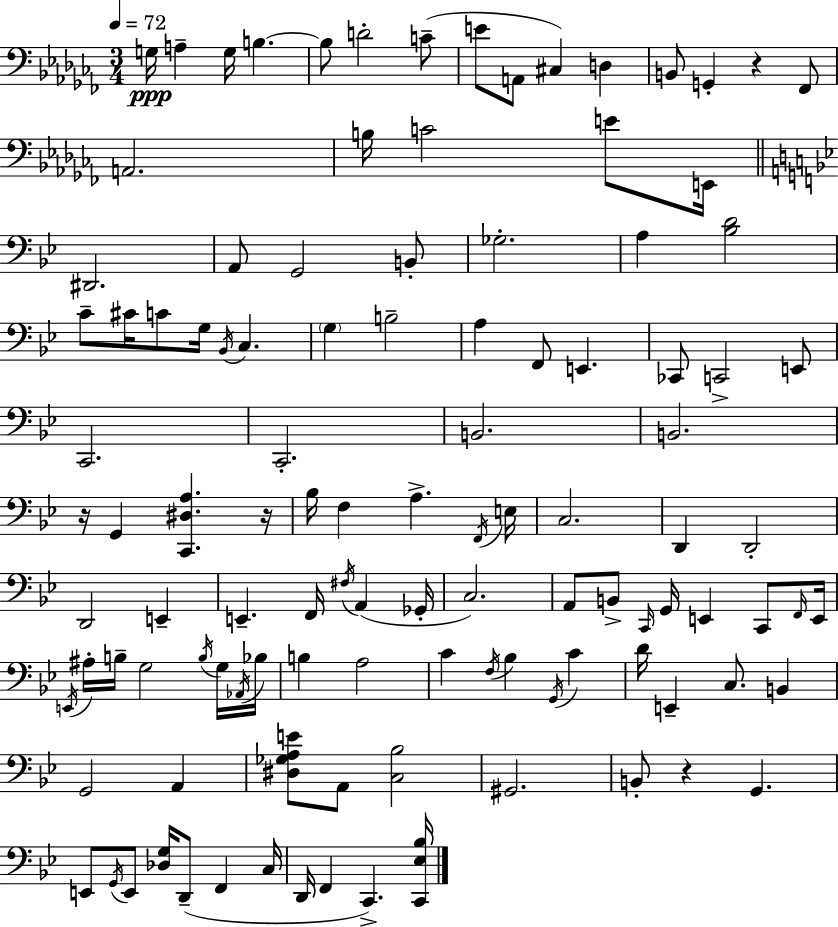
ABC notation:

X:1
T:
M:3/4
L:1/8
Q:1/4=72
K:Abm clef=bass
!ppp!=G,/2 !tenuto!=A,2 =G,/2 =B,3- | =B, .=D4 (!tenuto!=C | =E =A,, ^C,2) =D,2 | =B,, .=G,,2 z2 F,, |
=A,,6 | =B,/2 =C4 =E =E,,/2 ||
K:Bb clef=bass
^D,,6 | A,, G,,4 .=B,, | ._G,6 | A,2 [B,D]4 |
!tenuto!C ^C/2 =C G,/2 {/B,,/2} =C,3 | G,2 !tenuto!=B,4 | A,2 F,, =E,,3 | _C,, !accent!=C,,4 =E,, |
C,,6 | .C,,6 | =B,,6 | =B,,6 |
z/2 G,,2 [C,,^D,A,]3 z/2 | B,/2 F,2 !accent!A,3 {/F,,/2} =E,/2 | C,6 | D,,2 .D,,4 |
D,,4 !tenuto!=E,,2 | !tenuto!=E,,3 F,,/2 {/^F,/2} (A,,2 ._G,,/2 | C,6) | A,, !accent!=B,, {C,,/2} G,,/2 =E,,2 C,, {F,,/2} =E,,/2 |
{/=E,,/2} .^A,/2 !tenuto!=B,/2 G,4 {/=B,/2} G,/2 {/_A,,/2} _B,/2 | =B,2 A,4 | C2 {/F,/2} B,2 {/G,,/2} C2 | D/2 !tenuto!=E,,2 C,3/2 =B,,2 |
G,,4 A,,2 | [^D,_G,A,=E] A,, [C,B,]4 | ^G,,6 | .=B,, z2 G,,3 |
=E,, {/G,,/2} =E,, [_D,G,]/2 (!tenuto!=D,, F,,2 C,/2 | D,,/2 F,,2 !accent!C,,3) [C,,E,B,]/2 |]